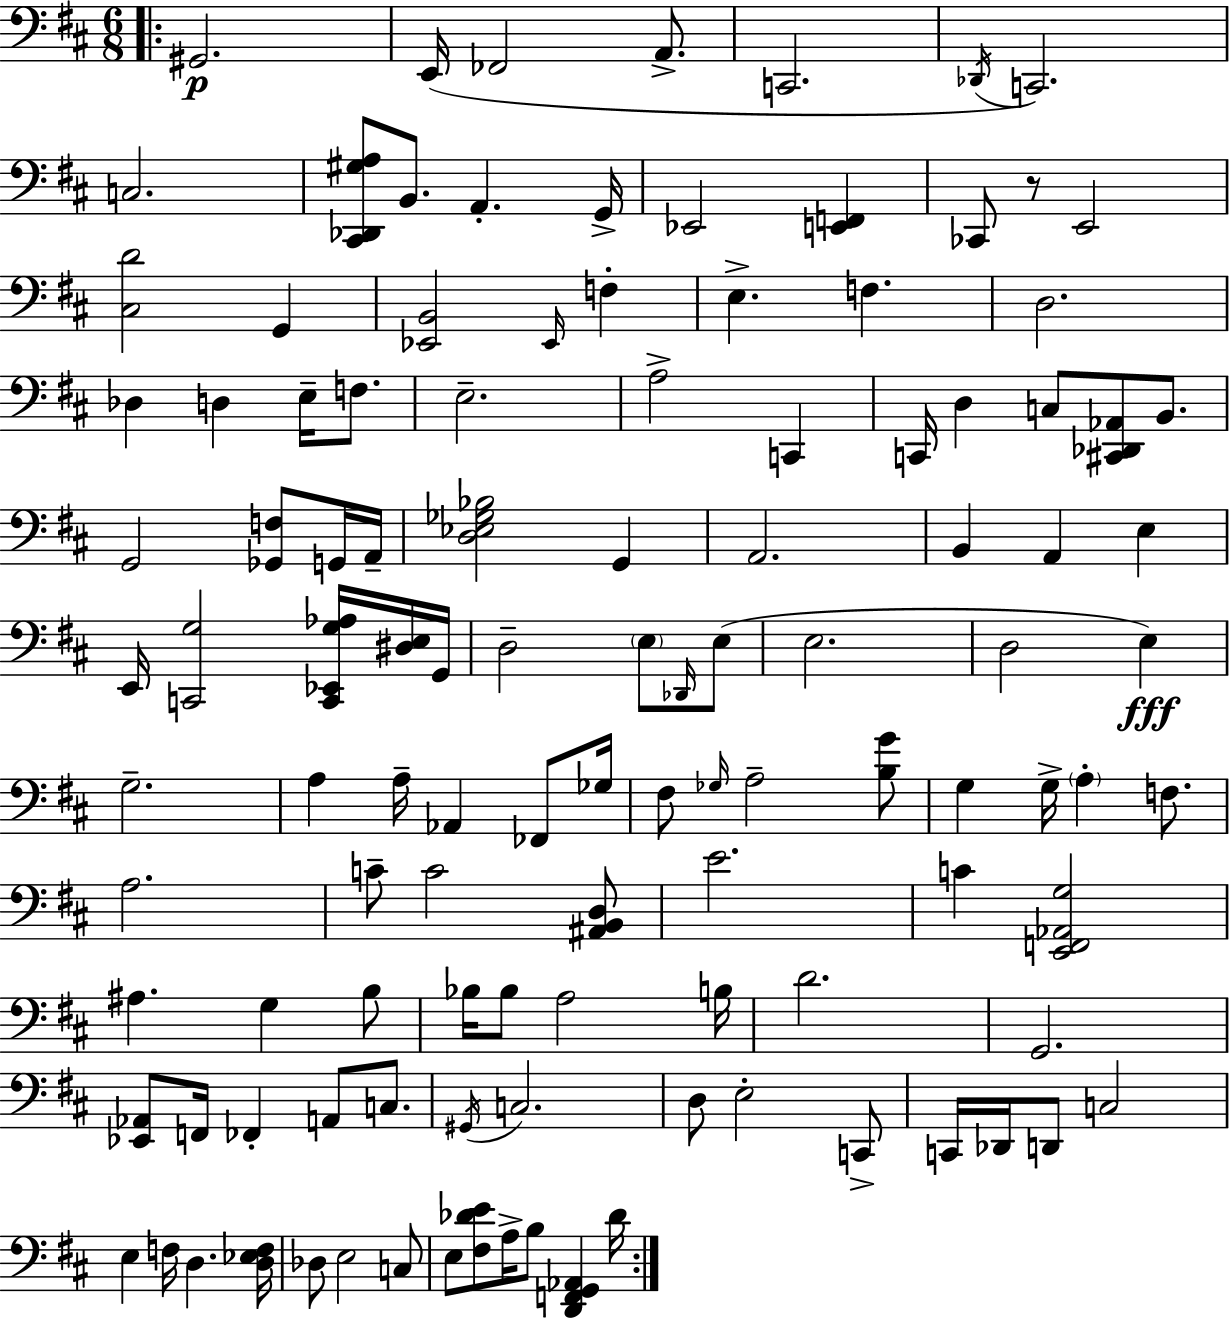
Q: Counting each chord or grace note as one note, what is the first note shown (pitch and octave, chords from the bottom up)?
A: G#2